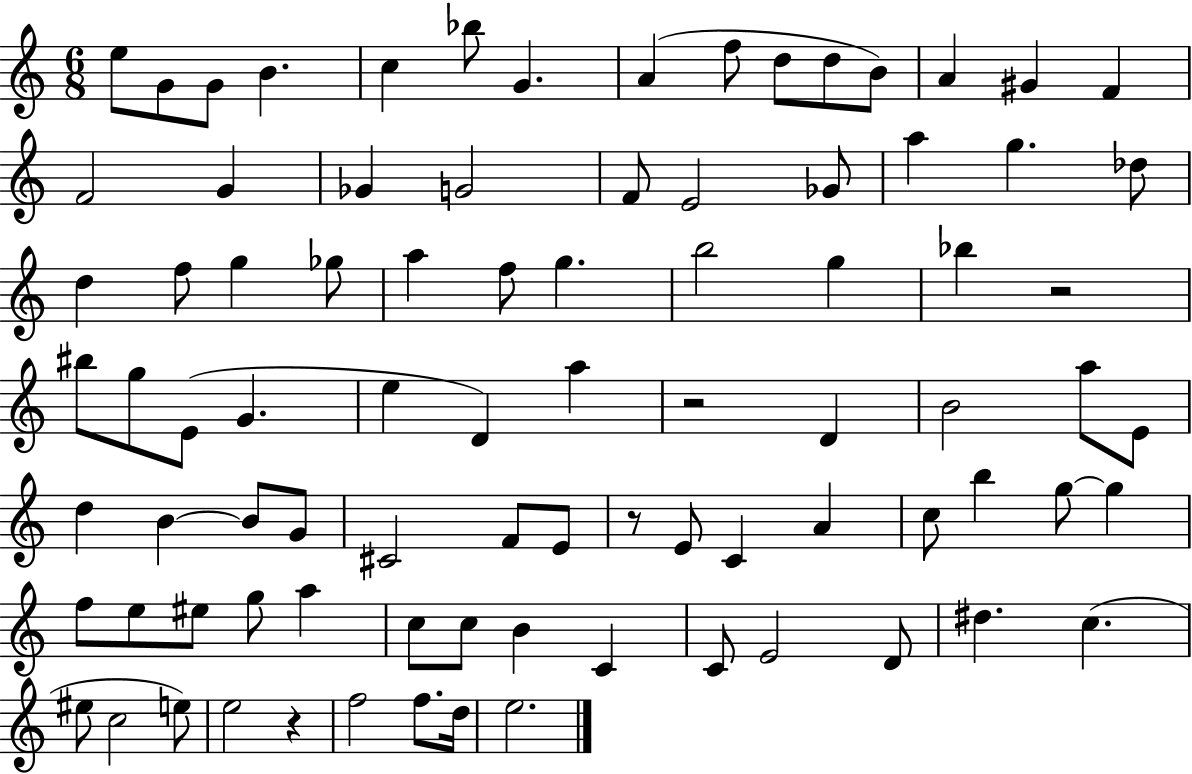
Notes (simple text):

E5/e G4/e G4/e B4/q. C5/q Bb5/e G4/q. A4/q F5/e D5/e D5/e B4/e A4/q G#4/q F4/q F4/h G4/q Gb4/q G4/h F4/e E4/h Gb4/e A5/q G5/q. Db5/e D5/q F5/e G5/q Gb5/e A5/q F5/e G5/q. B5/h G5/q Bb5/q R/h B#5/e G5/e E4/e G4/q. E5/q D4/q A5/q R/h D4/q B4/h A5/e E4/e D5/q B4/q B4/e G4/e C#4/h F4/e E4/e R/e E4/e C4/q A4/q C5/e B5/q G5/e G5/q F5/e E5/e E#5/e G5/e A5/q C5/e C5/e B4/q C4/q C4/e E4/h D4/e D#5/q. C5/q. E#5/e C5/h E5/e E5/h R/q F5/h F5/e. D5/s E5/h.